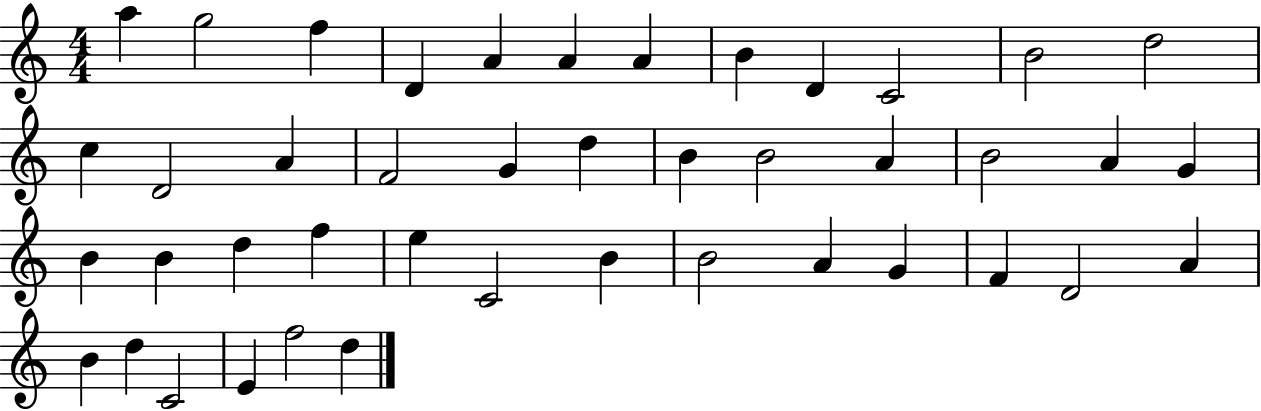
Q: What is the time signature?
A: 4/4